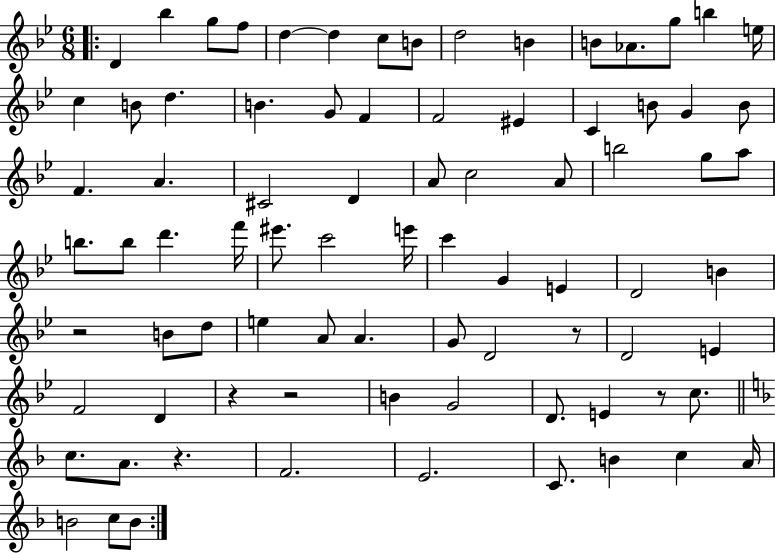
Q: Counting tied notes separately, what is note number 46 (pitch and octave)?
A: G4